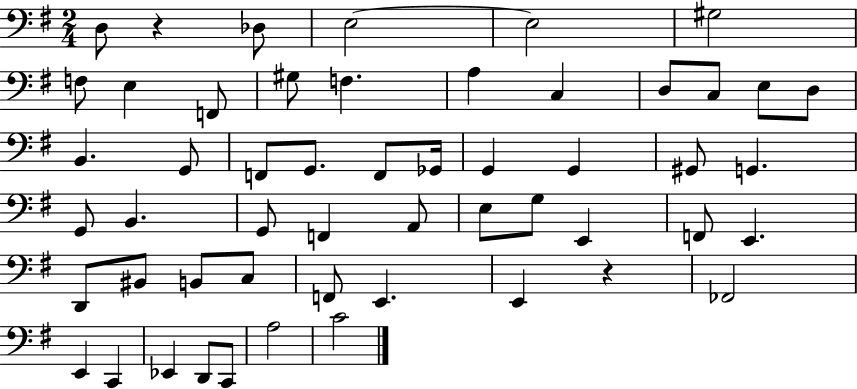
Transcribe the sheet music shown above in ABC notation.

X:1
T:
M:2/4
L:1/8
K:G clef=bass
D, z2 _D, | E,4- | E,4 | ^G,4 |
=F, E,2 =F,, | ^G, =F,3 | A,2 C,2 | D, C, E, D, |
B,,3 G,, | =F,, G,,3/2 =F,, _G,,/2 | G,,2 G,,2 | ^G,, =G,,3 |
G,, B,,3 | G,, =F,,2 A,, | E, G, E,,2 | =F,, E,,3 |
D,, ^B,, =B,, C, | =F,, E,,3 | E,,2 z2 | _F,,4 |
E,,2 C,,2 | _E,,2 D,, C,, | A,4 | C4 |]